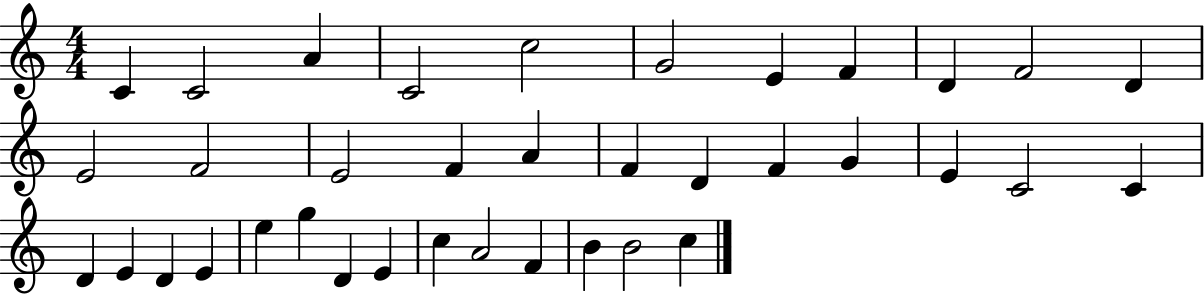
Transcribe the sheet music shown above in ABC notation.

X:1
T:
M:4/4
L:1/8
K:C
C2 C4 A2 | C4 c4 | G4 E2 F2 | D2 F4 D2 |
E4 F4 | E4 F2 A2 | F2 D2 F2 G2 | E2 C4 C2 |
D2 E2 D2 E2 | e2 g2 D2 E2 | c2 A4 F2 | B2 B4 c2 |]